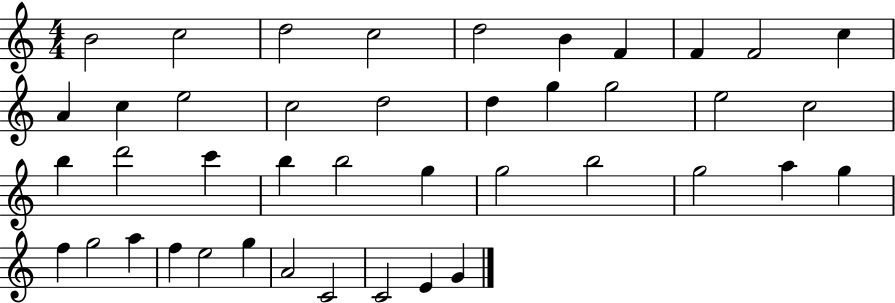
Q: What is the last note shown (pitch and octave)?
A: G4